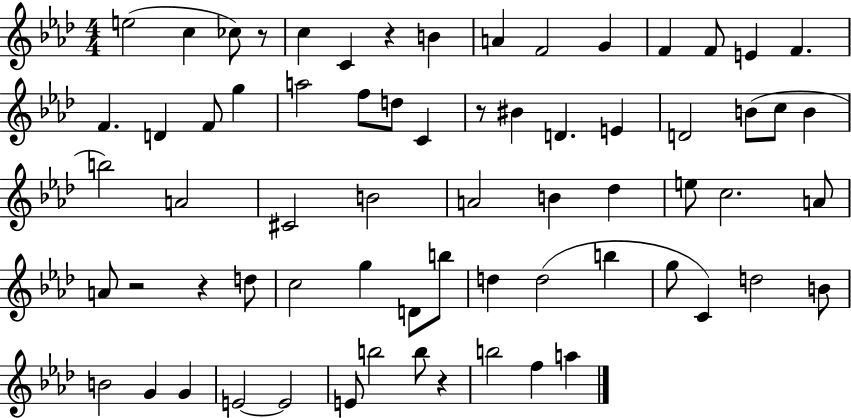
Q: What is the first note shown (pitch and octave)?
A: E5